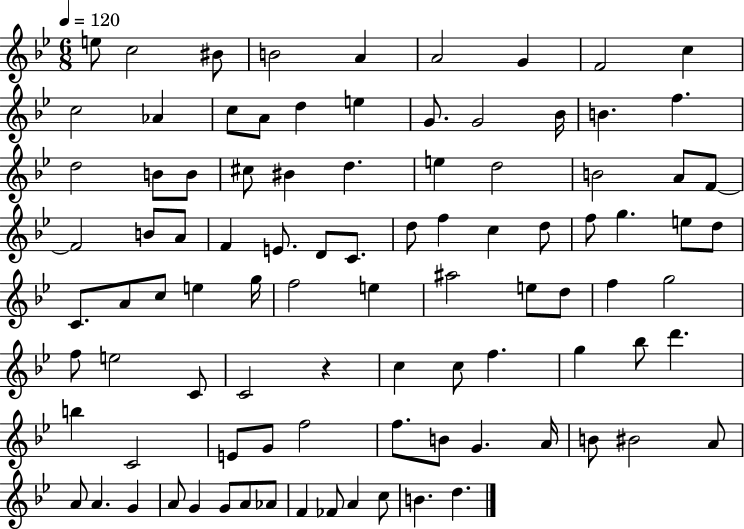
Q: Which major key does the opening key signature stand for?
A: Bb major